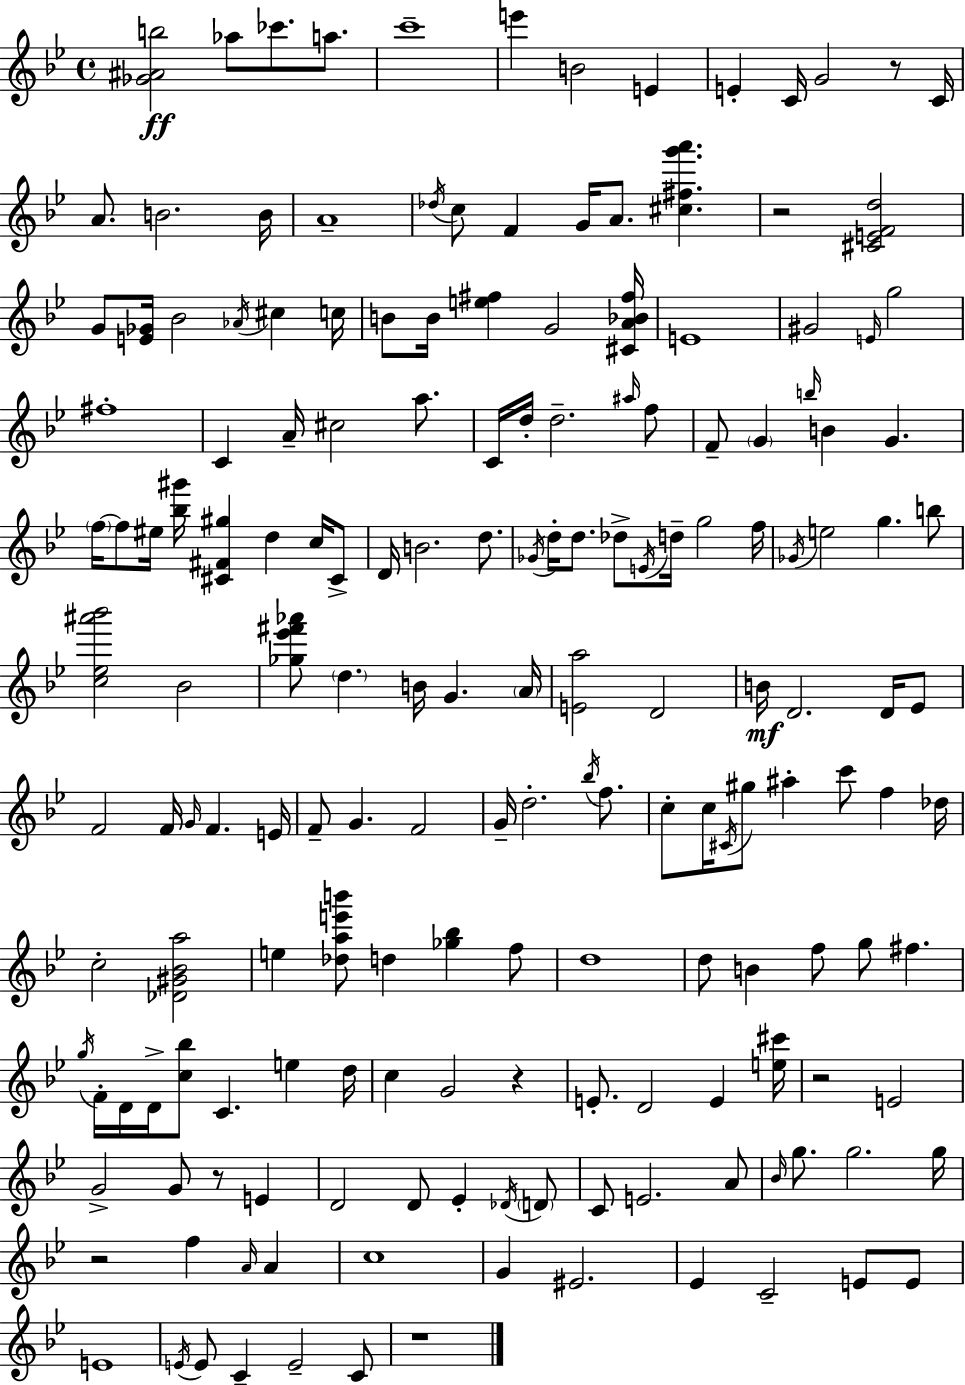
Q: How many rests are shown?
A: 7